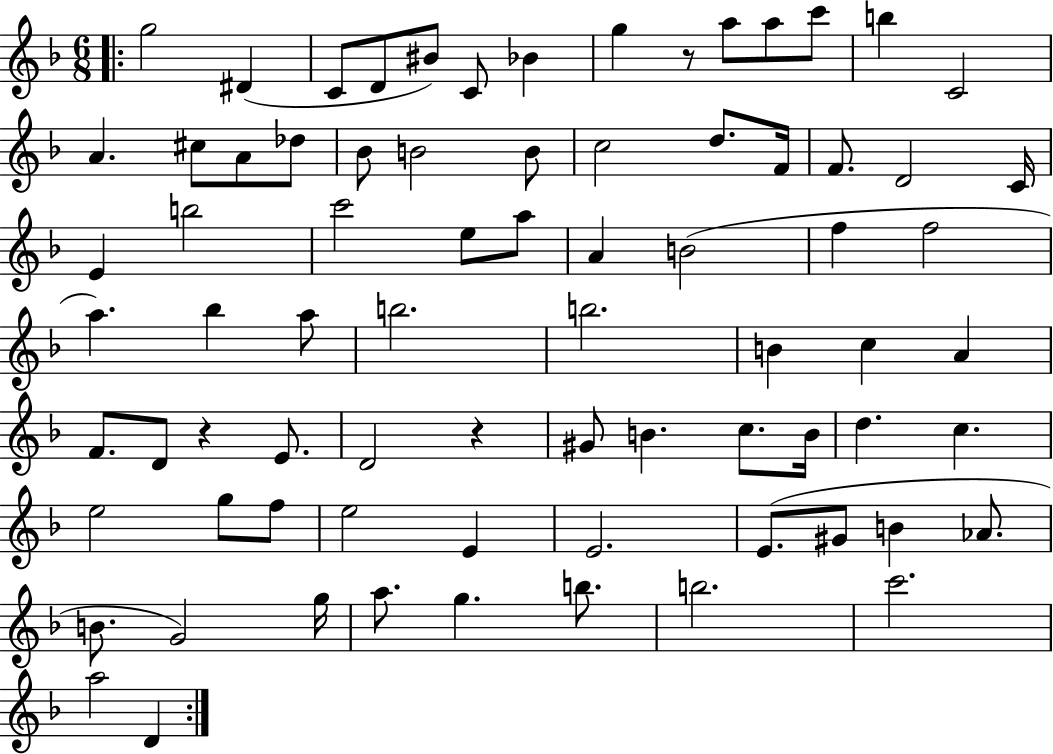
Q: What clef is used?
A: treble